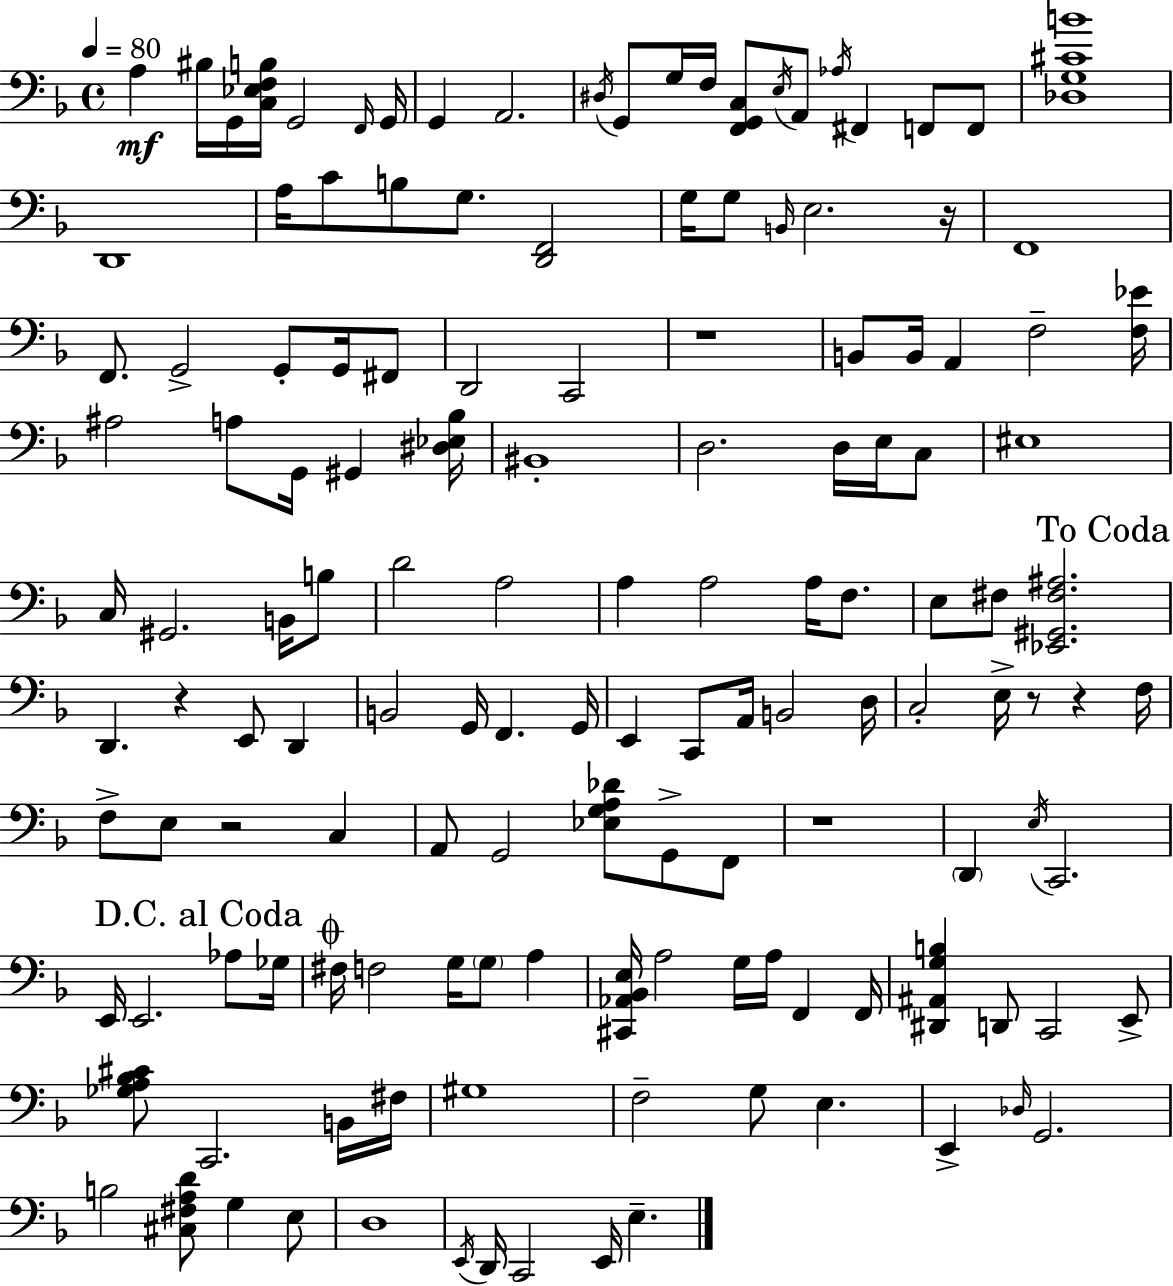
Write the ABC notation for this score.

X:1
T:
M:C
L:1/8
Q:1/4=80
K:Dm clef=bass
!mf!A,2 ^B,/2 G,,/2 [C,_E,F,=B,]/2 G,,4 {F,,/2} G,,/2 | G,,2 A,,6 | {/^D,/2} G,, G,/2 F,/2 [F,,G,,C,] {/E,/2} A,, {/_A,/2} ^F,,2 =F,, =F,, | [_D,G,^C=B]8 |
D,,8 | A,/2 C =B, G,3/2 [D,,F,,]4 | G,/2 G, {=B,,/2} E,6 z/2 | F,,8 |
F,,3/2 !accent!G,,4 .G,, G,,/2 ^F,, | D,,4 C,,4 | z8 | =B,, =B,,/2 A,,2 !tenuto!F,4 [F,_E]/2 |
^A,4 =A, G,,/2 ^G,,2 [^D,_E,B,]/2 | .^B,,8 | D,6 D,/2 E,/2 C, | ^E,8 |
C,/2 ^G,,6 =B,,/2 =B, | D4 A,4 | A,2 A,4 A,/2 F,3/2 | E, ^F, [_E,,^G,,^F,^A,]6 "^To Coda"|
D,,3 z2 E,, D,,2 | =B,,4 G,,/2 F,,3 G,,/2 | E,,2 C,, A,,/2 =B,,4 D,/2 | .C,4 !accent!E,/2 z z2 F,/2 |
!accent!F, E, z4 C,2 | A,, G,,4 [_E,G,A,_D] !accent!G,, F,, | z8 | D,,2 {/E,/2} C,,6 |
E,,/2 E,,6 _A, _G,/2 "^D.C. al Coda"| !coda!^F,/2 =F,4 G,/2 G, A,2 | [^C,,_A,,B,,E,]/2 =A,4 G,/2 =A,/2 F,,2 F,,/2 | [^D,,^A,,G,=B,]2 =D,, C,,4 !accent!E,, |
[_G,A,B,^C] =C,,6 =B,,/2 ^F,/2 | ^G,8 | !tenuto!F,4 G, E,3 | !accent!E,,2 {_D,/2} G,,6 |
=B,4 [^C,^F,A,D] G,2 E, | D,8 | {/E,,/2} D,,/2 C,,4 E,,/2 !tenuto!E,3 |]